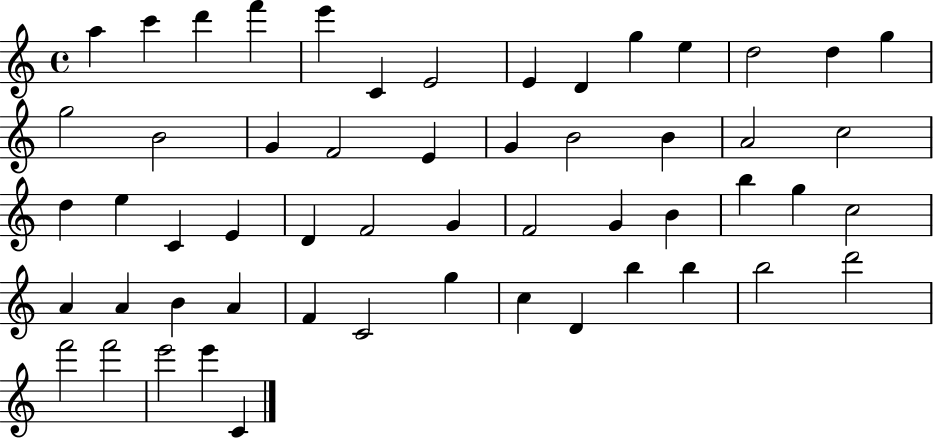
A5/q C6/q D6/q F6/q E6/q C4/q E4/h E4/q D4/q G5/q E5/q D5/h D5/q G5/q G5/h B4/h G4/q F4/h E4/q G4/q B4/h B4/q A4/h C5/h D5/q E5/q C4/q E4/q D4/q F4/h G4/q F4/h G4/q B4/q B5/q G5/q C5/h A4/q A4/q B4/q A4/q F4/q C4/h G5/q C5/q D4/q B5/q B5/q B5/h D6/h F6/h F6/h E6/h E6/q C4/q